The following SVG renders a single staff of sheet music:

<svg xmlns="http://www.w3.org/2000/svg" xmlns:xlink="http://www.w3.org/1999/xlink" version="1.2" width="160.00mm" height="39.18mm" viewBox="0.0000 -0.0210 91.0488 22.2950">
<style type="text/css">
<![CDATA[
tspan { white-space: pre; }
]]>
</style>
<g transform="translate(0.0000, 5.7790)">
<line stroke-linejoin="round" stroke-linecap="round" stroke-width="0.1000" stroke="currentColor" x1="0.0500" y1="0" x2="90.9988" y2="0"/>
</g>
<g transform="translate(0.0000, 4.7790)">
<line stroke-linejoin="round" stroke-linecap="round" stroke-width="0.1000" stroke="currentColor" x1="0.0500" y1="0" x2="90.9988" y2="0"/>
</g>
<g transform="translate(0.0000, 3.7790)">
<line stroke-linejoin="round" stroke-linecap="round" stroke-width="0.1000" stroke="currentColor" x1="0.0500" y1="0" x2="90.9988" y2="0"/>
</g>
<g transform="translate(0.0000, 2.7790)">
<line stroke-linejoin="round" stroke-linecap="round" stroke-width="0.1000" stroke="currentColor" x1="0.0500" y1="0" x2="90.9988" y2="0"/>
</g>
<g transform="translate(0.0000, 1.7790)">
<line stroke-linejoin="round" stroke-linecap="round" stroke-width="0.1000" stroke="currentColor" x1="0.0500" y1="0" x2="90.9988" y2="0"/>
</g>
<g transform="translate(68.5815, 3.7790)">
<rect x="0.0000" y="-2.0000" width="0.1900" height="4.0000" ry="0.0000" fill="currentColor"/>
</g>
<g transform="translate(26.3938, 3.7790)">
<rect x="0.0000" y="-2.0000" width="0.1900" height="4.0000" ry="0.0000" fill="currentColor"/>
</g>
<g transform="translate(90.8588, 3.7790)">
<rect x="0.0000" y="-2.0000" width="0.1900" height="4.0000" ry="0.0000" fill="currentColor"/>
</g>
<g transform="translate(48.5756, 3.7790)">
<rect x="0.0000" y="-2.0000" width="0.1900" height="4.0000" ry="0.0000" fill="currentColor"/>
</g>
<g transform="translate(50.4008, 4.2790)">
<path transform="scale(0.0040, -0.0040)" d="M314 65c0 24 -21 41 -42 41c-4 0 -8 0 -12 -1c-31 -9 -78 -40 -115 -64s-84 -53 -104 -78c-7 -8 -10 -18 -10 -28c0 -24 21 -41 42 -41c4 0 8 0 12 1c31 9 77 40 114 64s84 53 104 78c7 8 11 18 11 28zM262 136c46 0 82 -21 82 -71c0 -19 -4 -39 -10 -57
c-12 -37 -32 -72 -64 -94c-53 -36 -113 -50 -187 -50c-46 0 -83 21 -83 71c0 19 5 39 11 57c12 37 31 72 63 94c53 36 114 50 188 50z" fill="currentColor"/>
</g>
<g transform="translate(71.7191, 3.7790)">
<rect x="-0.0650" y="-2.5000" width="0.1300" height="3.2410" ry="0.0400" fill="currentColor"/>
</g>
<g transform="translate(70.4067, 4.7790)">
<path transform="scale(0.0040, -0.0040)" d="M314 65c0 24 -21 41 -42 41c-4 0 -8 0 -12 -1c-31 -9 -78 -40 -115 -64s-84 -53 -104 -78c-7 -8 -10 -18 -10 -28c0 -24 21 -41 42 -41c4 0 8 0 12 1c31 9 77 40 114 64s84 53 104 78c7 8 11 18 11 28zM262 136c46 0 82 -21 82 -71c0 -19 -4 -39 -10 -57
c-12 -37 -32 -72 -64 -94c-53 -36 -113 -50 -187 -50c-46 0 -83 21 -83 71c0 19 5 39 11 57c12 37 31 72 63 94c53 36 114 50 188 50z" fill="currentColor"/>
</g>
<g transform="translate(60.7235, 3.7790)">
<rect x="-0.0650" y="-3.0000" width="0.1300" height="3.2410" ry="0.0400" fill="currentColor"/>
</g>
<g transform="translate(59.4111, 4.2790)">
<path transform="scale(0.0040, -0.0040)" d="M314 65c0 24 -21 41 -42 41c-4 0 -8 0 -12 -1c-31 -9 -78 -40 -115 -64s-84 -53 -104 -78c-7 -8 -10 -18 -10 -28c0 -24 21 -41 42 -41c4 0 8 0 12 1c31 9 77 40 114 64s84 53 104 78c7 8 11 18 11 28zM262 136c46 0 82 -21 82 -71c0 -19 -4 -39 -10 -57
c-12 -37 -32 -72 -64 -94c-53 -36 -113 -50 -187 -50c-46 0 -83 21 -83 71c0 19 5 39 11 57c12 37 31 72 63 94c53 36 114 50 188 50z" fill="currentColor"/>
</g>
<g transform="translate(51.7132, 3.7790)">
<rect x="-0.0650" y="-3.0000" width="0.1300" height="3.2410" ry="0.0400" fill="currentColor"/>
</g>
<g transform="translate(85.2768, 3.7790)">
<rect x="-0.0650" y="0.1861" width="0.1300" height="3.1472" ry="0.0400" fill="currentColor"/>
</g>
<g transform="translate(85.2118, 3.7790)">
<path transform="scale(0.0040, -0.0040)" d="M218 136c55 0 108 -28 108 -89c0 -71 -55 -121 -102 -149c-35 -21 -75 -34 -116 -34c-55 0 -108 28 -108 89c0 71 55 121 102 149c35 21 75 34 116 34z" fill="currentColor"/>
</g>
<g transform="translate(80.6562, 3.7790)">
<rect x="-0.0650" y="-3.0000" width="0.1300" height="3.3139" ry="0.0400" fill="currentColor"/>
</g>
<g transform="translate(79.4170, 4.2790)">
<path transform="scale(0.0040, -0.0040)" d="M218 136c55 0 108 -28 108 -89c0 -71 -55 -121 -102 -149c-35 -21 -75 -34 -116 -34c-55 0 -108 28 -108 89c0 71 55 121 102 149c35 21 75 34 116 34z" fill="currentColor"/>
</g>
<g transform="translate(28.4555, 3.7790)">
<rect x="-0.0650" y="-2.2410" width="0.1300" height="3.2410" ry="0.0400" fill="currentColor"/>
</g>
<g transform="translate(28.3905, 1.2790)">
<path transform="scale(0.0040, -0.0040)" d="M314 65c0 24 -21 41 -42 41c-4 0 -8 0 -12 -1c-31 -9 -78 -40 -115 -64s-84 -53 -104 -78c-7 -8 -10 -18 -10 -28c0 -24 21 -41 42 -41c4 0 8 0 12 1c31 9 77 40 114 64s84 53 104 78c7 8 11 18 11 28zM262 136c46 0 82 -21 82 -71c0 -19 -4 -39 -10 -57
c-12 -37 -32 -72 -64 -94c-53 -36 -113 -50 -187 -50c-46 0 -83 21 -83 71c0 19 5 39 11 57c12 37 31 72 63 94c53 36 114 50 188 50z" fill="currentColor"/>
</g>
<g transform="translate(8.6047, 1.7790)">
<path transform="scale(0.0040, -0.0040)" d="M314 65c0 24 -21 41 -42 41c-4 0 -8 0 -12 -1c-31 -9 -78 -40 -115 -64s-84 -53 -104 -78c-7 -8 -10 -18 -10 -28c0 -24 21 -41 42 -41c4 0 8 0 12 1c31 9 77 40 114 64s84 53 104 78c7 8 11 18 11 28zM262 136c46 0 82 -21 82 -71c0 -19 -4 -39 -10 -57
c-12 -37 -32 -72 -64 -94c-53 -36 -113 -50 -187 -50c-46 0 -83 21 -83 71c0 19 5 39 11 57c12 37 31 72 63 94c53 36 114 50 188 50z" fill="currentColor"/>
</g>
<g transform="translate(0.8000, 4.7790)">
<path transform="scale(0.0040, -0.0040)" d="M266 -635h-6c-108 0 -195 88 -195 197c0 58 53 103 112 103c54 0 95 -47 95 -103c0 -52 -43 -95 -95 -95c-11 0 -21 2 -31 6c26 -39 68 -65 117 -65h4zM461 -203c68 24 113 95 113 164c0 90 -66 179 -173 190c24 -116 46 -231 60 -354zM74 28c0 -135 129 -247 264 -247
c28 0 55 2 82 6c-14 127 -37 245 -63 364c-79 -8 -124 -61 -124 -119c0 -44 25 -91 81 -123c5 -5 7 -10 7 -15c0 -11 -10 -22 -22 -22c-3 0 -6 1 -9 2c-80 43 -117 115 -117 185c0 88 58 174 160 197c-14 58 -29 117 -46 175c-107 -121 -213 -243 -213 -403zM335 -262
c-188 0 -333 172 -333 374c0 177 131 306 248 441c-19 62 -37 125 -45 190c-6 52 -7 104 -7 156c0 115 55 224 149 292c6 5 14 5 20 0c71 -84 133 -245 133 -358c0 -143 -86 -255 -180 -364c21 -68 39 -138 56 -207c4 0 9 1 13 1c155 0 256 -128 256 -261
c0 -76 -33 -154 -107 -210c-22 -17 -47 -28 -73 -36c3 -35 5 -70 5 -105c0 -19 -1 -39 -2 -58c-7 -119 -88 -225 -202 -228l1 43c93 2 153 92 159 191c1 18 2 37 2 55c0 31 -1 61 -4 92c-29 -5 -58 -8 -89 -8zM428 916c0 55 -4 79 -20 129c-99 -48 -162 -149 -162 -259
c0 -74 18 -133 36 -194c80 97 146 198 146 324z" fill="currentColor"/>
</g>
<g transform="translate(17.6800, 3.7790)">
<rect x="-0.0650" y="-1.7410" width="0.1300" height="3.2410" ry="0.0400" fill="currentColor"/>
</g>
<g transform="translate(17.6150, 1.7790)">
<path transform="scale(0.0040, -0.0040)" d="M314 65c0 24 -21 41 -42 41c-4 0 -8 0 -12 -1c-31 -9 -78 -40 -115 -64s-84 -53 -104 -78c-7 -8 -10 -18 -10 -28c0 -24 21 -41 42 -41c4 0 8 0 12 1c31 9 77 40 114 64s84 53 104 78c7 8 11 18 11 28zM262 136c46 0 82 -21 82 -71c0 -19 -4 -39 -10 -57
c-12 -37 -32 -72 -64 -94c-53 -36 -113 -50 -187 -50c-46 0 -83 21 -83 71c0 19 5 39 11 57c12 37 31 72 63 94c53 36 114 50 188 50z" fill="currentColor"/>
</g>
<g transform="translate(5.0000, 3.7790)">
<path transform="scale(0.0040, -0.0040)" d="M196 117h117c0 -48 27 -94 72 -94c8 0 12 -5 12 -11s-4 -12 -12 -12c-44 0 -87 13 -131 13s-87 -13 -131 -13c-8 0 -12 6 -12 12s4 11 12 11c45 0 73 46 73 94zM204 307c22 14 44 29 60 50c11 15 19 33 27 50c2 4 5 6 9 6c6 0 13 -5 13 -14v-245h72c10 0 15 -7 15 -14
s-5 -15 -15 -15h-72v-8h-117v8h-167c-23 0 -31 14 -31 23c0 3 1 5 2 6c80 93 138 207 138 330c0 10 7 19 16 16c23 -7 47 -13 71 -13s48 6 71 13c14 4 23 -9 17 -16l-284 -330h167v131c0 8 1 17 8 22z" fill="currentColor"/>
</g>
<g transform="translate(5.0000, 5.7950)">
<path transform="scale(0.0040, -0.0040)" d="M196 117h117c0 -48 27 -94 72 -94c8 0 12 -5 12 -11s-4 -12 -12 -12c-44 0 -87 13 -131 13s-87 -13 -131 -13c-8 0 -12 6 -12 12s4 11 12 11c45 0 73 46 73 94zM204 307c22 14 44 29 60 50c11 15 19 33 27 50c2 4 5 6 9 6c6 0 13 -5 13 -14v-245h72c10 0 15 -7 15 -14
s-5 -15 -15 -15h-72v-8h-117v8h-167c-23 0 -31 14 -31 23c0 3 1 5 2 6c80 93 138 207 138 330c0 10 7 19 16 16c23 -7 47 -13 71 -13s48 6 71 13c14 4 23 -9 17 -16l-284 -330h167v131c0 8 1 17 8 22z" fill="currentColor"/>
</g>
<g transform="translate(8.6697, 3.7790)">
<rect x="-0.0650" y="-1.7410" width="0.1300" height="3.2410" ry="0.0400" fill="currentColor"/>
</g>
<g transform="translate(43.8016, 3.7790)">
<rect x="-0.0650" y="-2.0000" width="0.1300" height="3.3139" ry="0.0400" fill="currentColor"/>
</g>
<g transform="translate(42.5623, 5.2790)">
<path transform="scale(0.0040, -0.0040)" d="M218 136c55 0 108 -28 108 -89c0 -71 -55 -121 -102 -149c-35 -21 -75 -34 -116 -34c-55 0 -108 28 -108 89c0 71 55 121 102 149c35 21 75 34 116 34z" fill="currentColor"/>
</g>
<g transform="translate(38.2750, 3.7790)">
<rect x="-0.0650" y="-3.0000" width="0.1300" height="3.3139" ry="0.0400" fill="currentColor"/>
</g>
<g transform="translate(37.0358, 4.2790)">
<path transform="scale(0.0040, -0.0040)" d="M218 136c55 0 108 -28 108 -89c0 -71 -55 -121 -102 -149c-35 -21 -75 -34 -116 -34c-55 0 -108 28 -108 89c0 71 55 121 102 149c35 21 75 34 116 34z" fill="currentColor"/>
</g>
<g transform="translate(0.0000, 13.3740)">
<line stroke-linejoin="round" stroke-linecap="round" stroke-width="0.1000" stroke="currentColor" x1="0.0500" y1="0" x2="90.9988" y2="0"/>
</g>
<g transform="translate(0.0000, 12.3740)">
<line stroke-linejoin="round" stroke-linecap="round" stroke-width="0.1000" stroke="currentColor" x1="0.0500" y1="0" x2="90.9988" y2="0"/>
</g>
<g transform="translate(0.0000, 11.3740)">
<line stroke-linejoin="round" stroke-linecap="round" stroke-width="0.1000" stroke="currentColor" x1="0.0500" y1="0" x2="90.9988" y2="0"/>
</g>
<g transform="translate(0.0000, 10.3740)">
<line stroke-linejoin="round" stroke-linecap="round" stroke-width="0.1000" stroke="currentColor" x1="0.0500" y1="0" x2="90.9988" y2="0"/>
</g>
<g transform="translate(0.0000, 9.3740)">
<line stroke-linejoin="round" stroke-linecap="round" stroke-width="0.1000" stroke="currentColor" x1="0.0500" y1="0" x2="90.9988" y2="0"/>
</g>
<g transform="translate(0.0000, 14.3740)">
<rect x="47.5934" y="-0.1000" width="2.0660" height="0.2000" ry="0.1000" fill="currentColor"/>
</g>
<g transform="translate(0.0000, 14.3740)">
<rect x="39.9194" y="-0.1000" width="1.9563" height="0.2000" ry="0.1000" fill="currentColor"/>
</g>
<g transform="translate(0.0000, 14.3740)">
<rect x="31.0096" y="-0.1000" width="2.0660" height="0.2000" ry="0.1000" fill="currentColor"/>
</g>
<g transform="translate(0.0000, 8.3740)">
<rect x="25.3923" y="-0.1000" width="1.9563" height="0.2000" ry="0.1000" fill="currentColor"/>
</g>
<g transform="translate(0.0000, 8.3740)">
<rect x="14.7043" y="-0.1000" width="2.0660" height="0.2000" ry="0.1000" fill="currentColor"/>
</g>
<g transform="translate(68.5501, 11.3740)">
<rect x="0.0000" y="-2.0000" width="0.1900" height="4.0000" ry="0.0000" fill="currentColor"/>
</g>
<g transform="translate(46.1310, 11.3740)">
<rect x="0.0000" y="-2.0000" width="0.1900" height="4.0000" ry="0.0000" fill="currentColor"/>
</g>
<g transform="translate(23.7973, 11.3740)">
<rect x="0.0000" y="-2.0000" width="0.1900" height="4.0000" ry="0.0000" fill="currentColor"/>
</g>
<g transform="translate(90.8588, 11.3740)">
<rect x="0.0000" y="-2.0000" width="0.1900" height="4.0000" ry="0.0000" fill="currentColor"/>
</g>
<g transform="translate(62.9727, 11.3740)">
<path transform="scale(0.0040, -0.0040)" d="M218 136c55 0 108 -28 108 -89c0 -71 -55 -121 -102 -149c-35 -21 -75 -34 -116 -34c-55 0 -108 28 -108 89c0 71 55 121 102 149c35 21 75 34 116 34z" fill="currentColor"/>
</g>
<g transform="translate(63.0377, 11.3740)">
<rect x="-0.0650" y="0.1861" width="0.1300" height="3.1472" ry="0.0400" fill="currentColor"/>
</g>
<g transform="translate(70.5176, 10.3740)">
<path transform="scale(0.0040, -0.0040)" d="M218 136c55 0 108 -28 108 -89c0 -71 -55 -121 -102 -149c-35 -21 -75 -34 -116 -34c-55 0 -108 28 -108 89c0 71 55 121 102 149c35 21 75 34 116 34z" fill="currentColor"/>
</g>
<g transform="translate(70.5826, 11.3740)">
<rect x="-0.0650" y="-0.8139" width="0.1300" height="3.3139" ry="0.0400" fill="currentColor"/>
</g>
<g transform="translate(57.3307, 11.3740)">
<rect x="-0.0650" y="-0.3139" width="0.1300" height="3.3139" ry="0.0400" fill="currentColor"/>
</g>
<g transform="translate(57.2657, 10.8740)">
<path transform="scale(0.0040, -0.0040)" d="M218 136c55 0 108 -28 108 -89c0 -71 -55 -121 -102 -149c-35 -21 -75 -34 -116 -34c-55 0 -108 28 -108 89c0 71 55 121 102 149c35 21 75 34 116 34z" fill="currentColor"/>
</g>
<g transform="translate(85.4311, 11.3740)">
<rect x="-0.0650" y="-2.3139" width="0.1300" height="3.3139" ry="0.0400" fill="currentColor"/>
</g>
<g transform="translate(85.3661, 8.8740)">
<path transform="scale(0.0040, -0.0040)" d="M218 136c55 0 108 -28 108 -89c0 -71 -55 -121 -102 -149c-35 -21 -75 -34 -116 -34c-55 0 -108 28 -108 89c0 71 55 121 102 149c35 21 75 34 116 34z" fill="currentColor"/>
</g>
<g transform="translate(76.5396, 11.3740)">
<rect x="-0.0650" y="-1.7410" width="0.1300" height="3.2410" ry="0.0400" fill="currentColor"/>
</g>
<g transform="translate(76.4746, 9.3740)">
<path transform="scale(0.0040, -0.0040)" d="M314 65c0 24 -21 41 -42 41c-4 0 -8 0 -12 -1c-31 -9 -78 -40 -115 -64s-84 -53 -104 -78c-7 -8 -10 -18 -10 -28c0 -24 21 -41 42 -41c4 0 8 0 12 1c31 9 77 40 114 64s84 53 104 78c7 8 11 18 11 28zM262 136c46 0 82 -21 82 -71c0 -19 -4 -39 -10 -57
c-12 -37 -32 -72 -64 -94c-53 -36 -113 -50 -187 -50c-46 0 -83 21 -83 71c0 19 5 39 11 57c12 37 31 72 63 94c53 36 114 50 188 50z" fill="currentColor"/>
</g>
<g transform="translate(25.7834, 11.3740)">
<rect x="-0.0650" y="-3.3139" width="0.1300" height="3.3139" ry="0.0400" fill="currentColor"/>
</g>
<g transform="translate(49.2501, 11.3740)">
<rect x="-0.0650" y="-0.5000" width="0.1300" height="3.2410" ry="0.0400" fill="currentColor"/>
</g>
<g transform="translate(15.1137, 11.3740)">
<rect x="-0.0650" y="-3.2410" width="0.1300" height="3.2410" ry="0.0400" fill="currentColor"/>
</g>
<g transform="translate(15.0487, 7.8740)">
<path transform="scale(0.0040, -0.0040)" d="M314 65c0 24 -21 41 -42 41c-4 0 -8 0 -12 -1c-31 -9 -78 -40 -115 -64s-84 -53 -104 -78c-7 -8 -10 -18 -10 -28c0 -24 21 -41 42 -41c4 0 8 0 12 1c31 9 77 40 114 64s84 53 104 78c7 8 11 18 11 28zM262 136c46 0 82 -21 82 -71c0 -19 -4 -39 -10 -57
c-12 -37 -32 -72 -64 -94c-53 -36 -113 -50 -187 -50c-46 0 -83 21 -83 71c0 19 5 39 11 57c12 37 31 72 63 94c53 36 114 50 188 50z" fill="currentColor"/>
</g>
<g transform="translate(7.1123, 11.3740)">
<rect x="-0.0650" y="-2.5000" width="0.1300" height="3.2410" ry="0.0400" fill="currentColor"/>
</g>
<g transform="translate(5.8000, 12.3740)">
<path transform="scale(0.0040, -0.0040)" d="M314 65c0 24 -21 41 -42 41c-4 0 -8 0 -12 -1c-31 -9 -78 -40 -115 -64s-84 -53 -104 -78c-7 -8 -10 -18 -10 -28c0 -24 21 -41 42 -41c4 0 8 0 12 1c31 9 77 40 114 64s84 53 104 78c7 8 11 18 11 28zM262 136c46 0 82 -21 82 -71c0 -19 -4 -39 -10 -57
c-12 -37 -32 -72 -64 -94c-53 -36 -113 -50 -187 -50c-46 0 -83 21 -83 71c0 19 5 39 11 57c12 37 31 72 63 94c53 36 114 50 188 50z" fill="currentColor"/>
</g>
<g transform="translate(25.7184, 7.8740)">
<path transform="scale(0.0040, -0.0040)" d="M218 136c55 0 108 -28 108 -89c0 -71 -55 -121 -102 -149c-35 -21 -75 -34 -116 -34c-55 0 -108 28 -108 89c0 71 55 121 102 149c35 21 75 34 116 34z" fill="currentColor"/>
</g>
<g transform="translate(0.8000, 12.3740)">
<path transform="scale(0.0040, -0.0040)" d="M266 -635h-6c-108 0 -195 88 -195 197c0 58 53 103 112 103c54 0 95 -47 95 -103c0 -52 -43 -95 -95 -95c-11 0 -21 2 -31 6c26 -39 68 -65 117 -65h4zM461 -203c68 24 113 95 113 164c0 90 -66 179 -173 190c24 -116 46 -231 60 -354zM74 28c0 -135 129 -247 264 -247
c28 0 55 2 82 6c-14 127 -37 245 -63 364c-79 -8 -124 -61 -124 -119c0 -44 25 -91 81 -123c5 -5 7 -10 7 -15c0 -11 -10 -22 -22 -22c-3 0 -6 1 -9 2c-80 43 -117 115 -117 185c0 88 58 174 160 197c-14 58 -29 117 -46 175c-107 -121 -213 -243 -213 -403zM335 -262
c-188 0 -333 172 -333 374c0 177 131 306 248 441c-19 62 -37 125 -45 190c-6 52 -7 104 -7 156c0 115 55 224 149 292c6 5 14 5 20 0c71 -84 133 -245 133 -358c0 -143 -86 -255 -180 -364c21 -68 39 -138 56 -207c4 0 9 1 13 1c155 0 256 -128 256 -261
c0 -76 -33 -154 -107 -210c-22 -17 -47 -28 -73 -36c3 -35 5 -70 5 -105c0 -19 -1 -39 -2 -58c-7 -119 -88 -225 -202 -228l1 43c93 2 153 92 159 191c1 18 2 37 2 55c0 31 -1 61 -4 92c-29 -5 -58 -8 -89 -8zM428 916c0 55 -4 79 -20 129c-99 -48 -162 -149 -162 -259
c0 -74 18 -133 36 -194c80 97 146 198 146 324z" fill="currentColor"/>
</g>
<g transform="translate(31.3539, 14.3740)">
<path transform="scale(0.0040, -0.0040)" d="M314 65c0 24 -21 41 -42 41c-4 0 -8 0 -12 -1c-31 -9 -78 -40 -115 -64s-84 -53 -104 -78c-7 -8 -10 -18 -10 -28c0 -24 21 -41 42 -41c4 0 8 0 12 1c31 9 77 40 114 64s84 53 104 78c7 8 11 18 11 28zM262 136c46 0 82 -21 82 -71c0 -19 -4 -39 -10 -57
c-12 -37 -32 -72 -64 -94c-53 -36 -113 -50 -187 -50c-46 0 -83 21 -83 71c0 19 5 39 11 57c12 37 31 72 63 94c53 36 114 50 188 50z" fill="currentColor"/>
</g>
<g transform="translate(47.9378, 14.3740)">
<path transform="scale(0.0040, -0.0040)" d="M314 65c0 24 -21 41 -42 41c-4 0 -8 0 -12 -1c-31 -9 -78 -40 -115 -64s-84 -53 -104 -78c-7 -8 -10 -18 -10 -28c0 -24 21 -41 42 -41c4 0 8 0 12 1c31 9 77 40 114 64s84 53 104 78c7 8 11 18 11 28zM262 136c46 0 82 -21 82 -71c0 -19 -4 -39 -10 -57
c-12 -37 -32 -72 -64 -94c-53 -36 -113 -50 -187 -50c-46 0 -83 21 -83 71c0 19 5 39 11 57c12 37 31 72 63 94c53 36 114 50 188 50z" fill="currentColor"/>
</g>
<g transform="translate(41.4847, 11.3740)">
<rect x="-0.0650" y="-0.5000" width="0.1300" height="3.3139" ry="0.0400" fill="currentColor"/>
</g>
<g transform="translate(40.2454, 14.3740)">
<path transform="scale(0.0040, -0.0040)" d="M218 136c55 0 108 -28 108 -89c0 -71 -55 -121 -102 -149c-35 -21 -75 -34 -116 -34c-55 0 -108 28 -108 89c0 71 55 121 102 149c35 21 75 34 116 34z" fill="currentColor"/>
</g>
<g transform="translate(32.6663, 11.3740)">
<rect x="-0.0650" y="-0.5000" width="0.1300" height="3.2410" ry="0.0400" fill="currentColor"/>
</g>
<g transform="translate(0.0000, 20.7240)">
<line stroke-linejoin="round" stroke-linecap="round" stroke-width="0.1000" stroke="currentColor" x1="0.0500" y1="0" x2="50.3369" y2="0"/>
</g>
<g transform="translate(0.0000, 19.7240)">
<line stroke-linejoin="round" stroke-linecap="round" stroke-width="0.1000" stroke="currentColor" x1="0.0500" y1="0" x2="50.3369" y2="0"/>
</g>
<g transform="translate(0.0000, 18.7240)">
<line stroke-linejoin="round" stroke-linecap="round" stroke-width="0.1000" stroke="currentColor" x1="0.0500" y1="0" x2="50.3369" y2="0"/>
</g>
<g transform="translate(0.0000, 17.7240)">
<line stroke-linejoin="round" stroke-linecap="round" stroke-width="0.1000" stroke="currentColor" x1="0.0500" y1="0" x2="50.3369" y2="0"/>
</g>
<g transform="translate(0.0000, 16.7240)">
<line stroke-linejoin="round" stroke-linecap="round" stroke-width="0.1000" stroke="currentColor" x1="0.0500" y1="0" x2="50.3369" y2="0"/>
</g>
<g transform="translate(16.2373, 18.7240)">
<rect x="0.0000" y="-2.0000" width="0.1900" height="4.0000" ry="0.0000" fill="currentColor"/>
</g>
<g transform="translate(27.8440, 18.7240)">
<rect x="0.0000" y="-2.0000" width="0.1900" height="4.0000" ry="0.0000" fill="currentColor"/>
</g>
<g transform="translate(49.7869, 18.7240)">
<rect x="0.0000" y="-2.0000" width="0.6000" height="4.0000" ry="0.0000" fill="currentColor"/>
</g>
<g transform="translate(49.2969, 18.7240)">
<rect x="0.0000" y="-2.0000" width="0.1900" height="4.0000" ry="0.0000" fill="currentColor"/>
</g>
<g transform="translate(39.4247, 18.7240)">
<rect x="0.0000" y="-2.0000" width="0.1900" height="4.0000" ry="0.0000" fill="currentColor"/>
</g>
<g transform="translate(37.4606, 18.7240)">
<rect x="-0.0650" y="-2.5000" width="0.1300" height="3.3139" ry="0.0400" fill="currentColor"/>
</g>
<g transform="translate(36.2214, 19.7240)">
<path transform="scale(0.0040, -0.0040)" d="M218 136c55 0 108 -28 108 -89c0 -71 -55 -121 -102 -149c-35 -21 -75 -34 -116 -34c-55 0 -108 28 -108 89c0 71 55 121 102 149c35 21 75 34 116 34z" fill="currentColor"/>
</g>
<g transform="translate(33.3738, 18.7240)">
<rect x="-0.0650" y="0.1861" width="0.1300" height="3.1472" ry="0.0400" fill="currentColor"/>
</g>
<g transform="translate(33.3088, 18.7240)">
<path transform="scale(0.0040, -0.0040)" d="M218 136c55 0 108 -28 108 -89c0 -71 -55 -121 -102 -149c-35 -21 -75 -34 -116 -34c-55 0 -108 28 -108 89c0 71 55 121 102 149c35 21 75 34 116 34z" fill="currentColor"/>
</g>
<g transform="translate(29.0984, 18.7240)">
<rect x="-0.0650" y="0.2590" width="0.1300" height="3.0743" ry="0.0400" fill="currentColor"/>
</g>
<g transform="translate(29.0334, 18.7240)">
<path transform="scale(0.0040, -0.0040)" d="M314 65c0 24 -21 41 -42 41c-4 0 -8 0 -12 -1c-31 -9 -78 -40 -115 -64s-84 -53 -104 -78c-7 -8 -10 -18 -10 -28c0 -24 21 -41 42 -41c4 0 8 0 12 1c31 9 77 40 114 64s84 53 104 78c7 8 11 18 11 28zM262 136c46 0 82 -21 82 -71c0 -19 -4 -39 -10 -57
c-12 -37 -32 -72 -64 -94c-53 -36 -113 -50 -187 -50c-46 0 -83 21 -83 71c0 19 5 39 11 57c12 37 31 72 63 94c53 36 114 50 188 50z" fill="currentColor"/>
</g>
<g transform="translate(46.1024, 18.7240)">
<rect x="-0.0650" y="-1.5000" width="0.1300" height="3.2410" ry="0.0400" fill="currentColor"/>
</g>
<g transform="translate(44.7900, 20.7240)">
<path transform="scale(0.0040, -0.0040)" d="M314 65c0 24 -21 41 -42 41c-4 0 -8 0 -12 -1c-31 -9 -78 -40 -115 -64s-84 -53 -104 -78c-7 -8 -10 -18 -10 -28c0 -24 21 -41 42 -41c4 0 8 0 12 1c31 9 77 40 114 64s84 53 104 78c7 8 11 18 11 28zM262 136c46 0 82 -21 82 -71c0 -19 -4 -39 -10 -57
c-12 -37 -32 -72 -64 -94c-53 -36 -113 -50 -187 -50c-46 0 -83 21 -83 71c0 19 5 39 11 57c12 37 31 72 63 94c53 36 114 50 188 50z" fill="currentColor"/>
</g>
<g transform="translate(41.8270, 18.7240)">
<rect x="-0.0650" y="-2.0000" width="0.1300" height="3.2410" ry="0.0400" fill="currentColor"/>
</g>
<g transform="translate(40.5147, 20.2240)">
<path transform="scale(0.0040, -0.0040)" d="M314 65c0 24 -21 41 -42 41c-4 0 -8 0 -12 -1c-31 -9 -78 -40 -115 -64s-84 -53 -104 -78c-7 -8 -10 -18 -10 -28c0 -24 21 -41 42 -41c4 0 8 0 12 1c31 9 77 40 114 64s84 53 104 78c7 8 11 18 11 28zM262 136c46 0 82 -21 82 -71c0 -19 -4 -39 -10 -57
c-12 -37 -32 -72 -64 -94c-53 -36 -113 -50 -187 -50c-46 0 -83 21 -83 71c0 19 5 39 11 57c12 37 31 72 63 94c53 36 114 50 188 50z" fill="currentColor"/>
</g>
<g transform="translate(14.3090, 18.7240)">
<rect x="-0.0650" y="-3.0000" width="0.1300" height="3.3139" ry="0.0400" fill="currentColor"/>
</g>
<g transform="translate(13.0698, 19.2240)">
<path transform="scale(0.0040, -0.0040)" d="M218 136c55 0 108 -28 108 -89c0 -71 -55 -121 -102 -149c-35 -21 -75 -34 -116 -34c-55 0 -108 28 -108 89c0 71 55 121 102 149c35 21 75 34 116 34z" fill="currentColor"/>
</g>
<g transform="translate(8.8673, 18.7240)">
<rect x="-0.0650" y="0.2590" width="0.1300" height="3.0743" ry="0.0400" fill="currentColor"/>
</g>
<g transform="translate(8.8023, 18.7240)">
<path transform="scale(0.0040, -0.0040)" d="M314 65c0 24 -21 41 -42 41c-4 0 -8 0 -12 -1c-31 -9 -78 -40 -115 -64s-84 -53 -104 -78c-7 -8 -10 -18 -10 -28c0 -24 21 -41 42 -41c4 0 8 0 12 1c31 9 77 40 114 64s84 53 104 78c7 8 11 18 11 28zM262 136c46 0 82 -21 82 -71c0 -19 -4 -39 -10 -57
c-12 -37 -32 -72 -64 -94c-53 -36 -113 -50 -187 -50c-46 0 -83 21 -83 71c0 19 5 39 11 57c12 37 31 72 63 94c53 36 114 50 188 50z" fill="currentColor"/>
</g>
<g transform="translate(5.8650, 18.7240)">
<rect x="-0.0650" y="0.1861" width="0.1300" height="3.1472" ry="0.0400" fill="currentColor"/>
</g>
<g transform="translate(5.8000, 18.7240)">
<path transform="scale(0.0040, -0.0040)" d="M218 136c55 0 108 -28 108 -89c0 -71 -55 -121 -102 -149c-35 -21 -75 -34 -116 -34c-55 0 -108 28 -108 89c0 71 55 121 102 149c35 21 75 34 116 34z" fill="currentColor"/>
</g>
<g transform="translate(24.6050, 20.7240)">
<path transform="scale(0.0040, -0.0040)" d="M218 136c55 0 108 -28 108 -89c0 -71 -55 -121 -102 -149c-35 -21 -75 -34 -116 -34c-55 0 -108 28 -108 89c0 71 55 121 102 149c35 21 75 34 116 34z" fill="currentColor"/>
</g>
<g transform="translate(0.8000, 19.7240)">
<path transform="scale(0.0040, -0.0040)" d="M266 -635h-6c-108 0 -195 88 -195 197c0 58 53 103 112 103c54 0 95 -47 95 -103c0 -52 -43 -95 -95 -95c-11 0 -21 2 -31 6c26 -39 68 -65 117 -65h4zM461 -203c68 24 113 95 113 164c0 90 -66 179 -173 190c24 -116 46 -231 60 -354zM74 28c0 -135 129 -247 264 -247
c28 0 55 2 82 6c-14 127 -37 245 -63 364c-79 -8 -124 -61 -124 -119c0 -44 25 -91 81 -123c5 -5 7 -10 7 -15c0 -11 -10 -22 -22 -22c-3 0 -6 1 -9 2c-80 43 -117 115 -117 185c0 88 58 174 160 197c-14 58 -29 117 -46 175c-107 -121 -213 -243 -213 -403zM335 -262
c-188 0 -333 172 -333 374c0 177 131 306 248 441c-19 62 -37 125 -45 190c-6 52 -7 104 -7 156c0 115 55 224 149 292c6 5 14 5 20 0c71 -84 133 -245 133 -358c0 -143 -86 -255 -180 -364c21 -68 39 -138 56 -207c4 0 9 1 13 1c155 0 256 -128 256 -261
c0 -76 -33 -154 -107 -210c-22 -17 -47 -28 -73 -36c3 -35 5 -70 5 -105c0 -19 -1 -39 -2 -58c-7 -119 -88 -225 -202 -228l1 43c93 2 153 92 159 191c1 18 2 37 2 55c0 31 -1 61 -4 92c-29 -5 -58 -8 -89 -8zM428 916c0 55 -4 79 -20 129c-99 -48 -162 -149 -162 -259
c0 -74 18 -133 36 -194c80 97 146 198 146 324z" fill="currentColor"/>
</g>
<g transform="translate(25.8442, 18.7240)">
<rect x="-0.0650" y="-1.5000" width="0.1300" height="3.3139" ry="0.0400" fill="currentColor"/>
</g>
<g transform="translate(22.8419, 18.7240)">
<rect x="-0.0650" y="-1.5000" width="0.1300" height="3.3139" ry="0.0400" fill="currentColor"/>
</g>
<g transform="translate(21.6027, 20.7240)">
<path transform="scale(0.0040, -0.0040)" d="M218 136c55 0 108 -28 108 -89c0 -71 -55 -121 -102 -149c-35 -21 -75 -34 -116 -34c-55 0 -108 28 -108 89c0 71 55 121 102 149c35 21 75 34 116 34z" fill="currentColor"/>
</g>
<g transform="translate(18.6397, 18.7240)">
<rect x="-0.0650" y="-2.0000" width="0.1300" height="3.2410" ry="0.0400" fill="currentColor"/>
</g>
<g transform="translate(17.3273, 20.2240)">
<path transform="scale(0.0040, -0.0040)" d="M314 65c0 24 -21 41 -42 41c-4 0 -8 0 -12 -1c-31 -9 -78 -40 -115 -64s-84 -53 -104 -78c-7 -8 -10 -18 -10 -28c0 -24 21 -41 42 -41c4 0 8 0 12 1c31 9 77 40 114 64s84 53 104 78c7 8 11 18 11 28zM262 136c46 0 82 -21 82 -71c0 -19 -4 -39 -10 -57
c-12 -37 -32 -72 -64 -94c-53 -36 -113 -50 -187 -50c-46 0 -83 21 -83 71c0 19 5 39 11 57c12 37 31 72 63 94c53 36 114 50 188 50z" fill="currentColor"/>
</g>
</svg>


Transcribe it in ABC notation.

X:1
T:
M:4/4
L:1/8
K:C
f4 f4 | g4 A2 F2 | A4 A4 | G4 A2 B2 |
G4 b4 | b2 C4 C2 | C4 c2 B2 | d2 f4 g2 |
B2 B4 A2 | F4 E2 E2 | B4 B2 G2 | F4 E4 |]